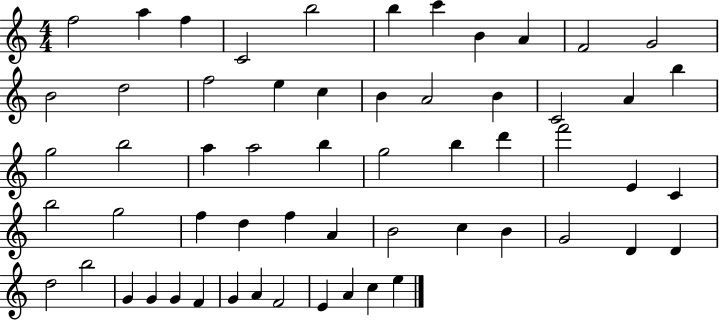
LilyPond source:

{
  \clef treble
  \numericTimeSignature
  \time 4/4
  \key c \major
  f''2 a''4 f''4 | c'2 b''2 | b''4 c'''4 b'4 a'4 | f'2 g'2 | \break b'2 d''2 | f''2 e''4 c''4 | b'4 a'2 b'4 | c'2 a'4 b''4 | \break g''2 b''2 | a''4 a''2 b''4 | g''2 b''4 d'''4 | f'''2 e'4 c'4 | \break b''2 g''2 | f''4 d''4 f''4 a'4 | b'2 c''4 b'4 | g'2 d'4 d'4 | \break d''2 b''2 | g'4 g'4 g'4 f'4 | g'4 a'4 f'2 | e'4 a'4 c''4 e''4 | \break \bar "|."
}